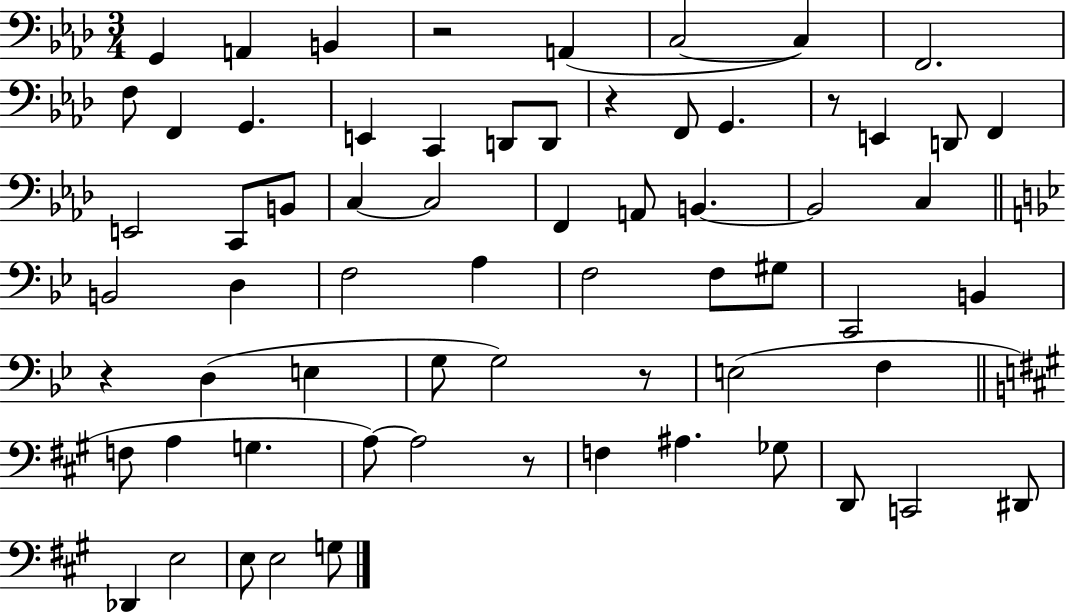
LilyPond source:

{
  \clef bass
  \numericTimeSignature
  \time 3/4
  \key aes \major
  g,4 a,4 b,4 | r2 a,4( | c2~ c4) | f,2. | \break f8 f,4 g,4. | e,4 c,4 d,8 d,8 | r4 f,8 g,4. | r8 e,4 d,8 f,4 | \break e,2 c,8 b,8 | c4~ c2 | f,4 a,8 b,4.~ | b,2 c4 | \break \bar "||" \break \key bes \major b,2 d4 | f2 a4 | f2 f8 gis8 | c,2 b,4 | \break r4 d4( e4 | g8 g2) r8 | e2( f4 | \bar "||" \break \key a \major f8 a4 g4. | a8~) a2 r8 | f4 ais4. ges8 | d,8 c,2 dis,8 | \break des,4 e2 | e8 e2 g8 | \bar "|."
}